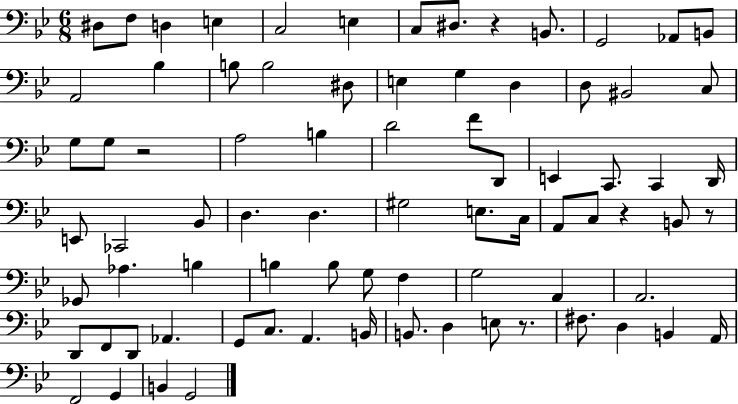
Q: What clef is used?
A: bass